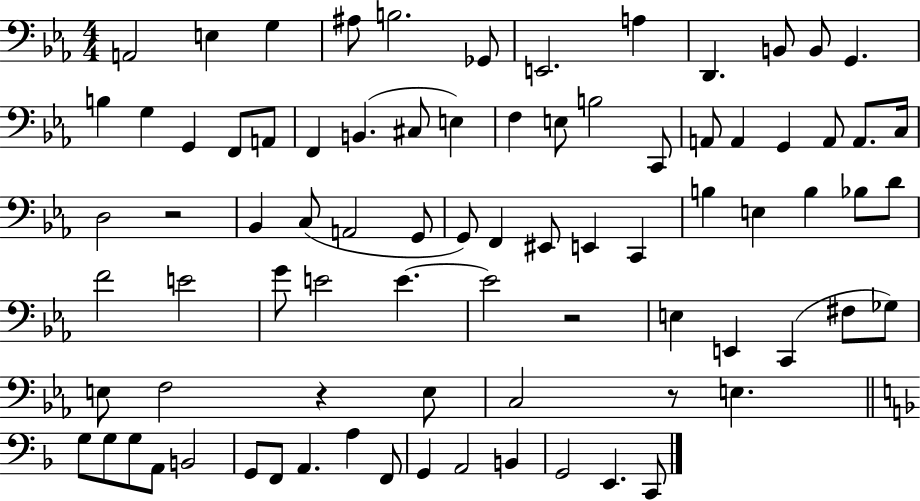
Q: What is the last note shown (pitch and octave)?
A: C2